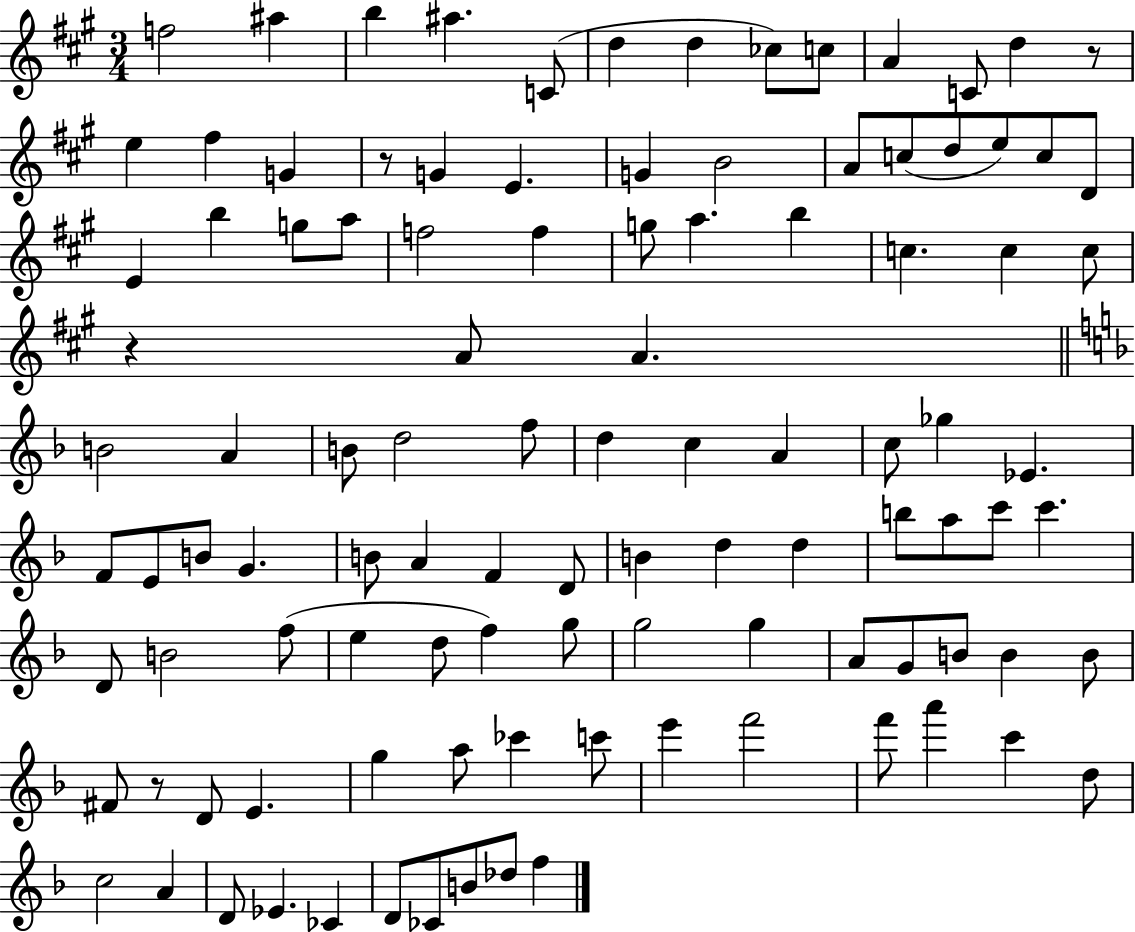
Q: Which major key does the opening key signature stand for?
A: A major